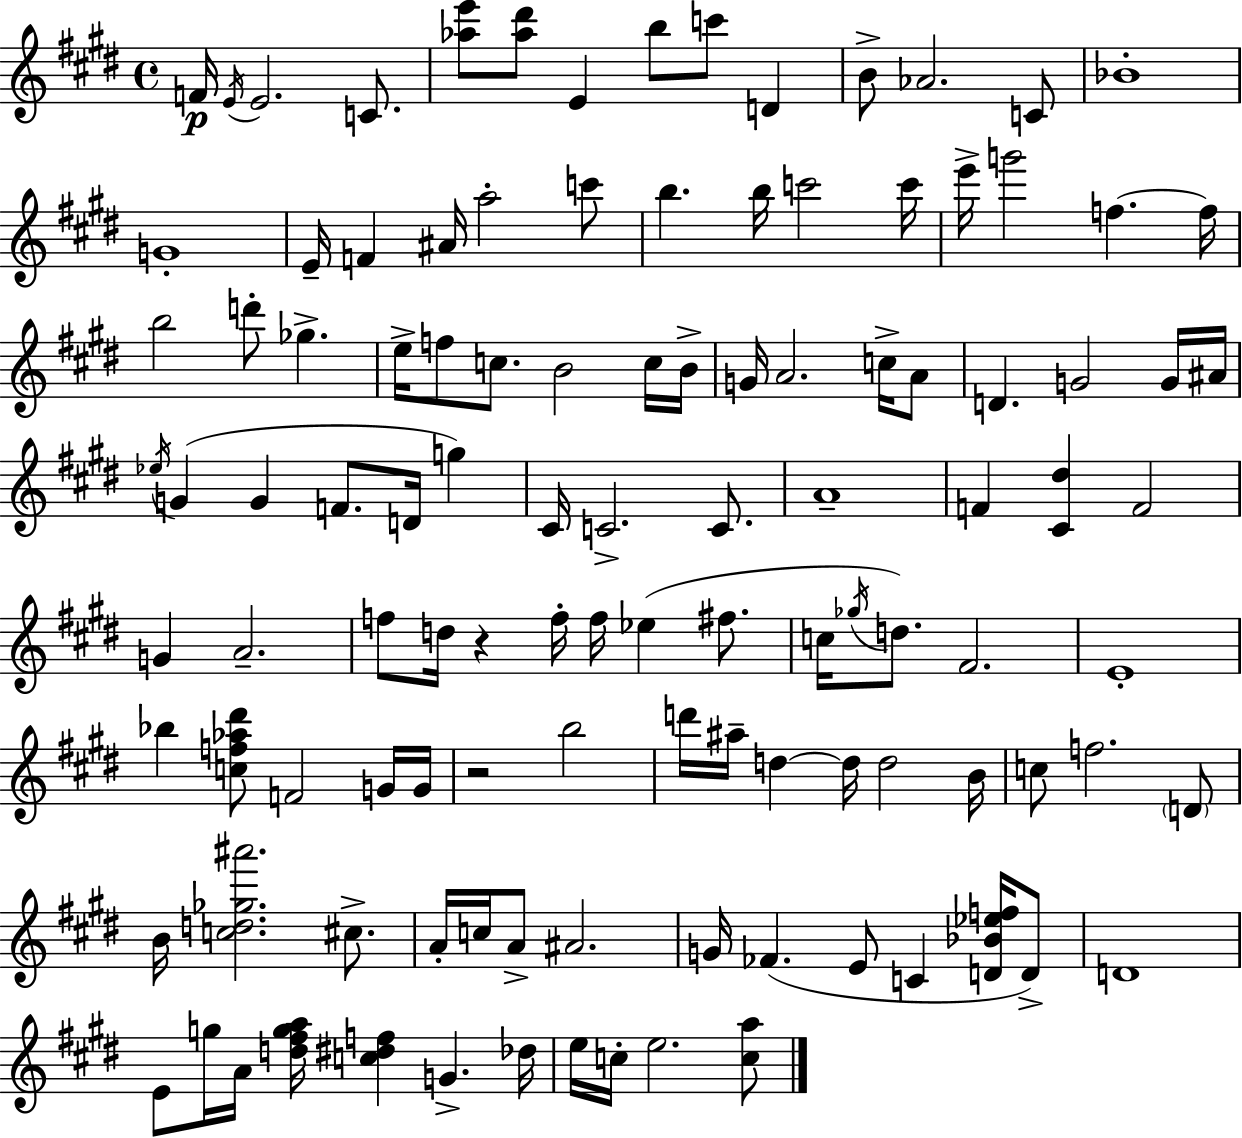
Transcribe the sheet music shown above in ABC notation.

X:1
T:
M:C
L:1/8
K:E
!p!=F/2 {/E/2} E6 =C3/2 | [_ae'] [_ad'] E2 b =c' =D2 | !accent!B _A6 =C | ._B8 |
.=G8 | !tenuto!E/2 =F2 ^A/2 .=a4 =c' | b3 b/2 =c'4 =c'/2 | !accent!e'/2 =g'4 =f3- =f/2 |
b4 .=d' !accent!_g3 | !accent!e/2 =f =c3/2 B4 =c/2 !accent!B/2 | =G/2 A6 !accent!=c/2 A | =D3 =G4 =G/2 ^A/2 |
{/_e/2} (=G2 =G2 =F3/2 =D/2 =g2) | C/2 !accent!=C6 =C3/2 | !tenuto!A8 | =F2 [Cd]2 =F4 |
=G2 !tenuto!A6 | =f =d/2 z2 .=f/2 =f/2 (_e2 ^f3/2 | =c/2 {/_g/2} =d3/2) F6 | .E8 |
_b2 [=c=f_ad'] =F4 =G/2 =G/2 | z4 b4 | =d'/2 !tenuto!^a/2 =d2- =d/2 =d4 B/2 | =c =f6 =D |
B/2 [=c=d_g^a']6 !accent!^c3/2 | .A/2 =c/2 !accent!A ^A6 | =G/2 (_F3 E =C2 [=D_B_e=f]/2 !accent!=D) | =D8 |
E =g/2 A/2 [=df=ga]/2 [=c^d=f]2 !accent!=G3 _d/2 | e/2 .=c/2 e6 [=ca] |]